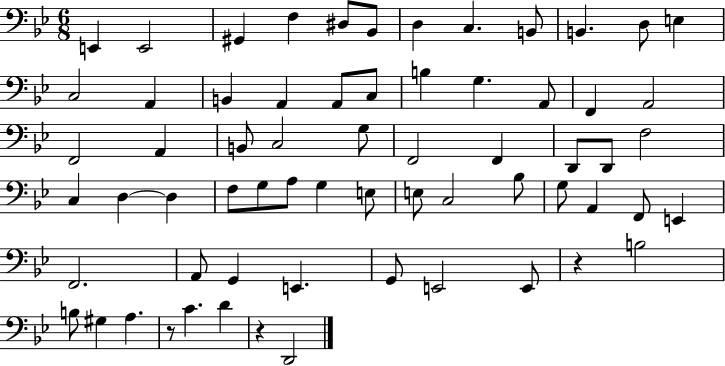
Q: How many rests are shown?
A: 3